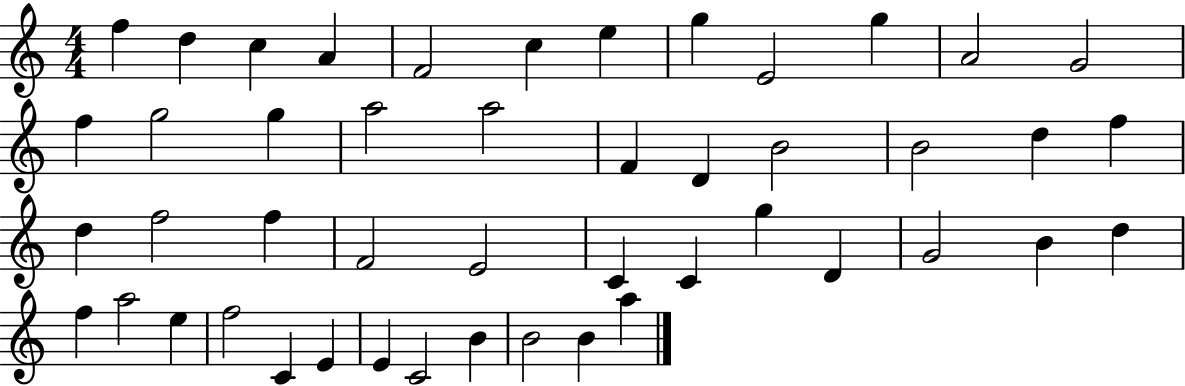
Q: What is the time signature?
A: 4/4